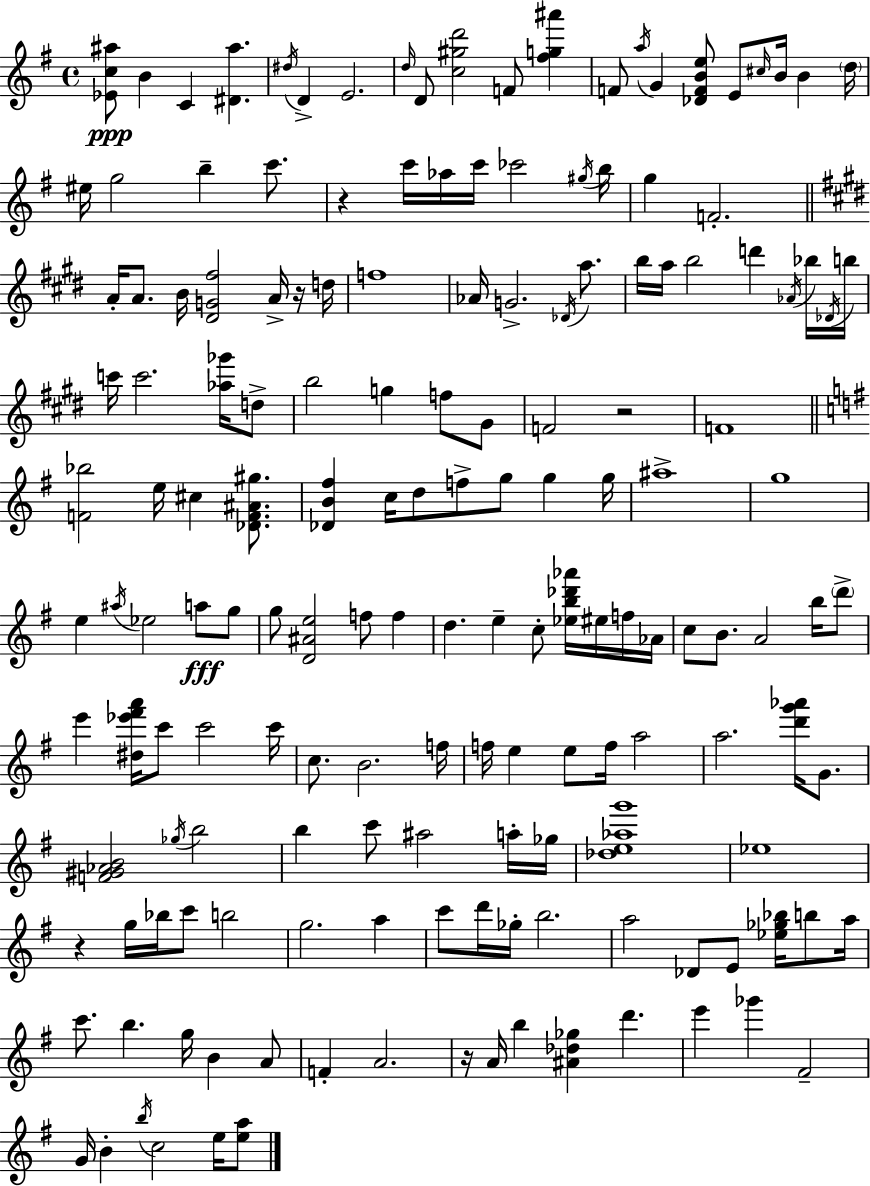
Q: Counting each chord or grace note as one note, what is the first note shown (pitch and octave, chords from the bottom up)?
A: [Eb4,C5,A#5]